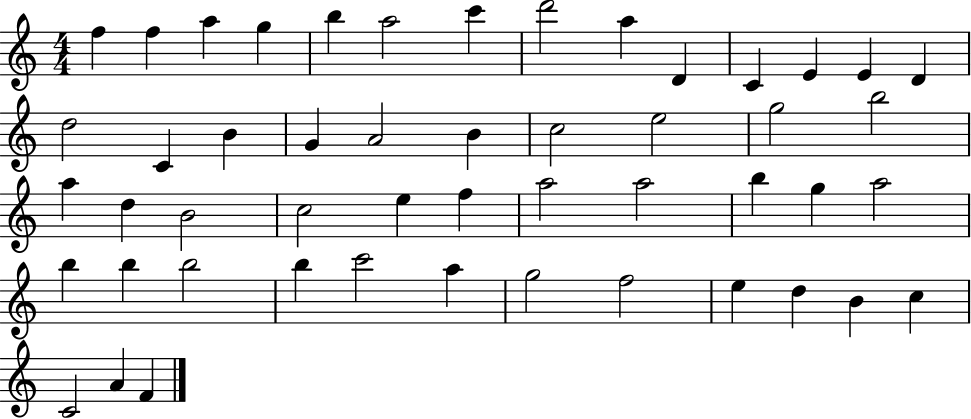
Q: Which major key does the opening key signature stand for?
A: C major